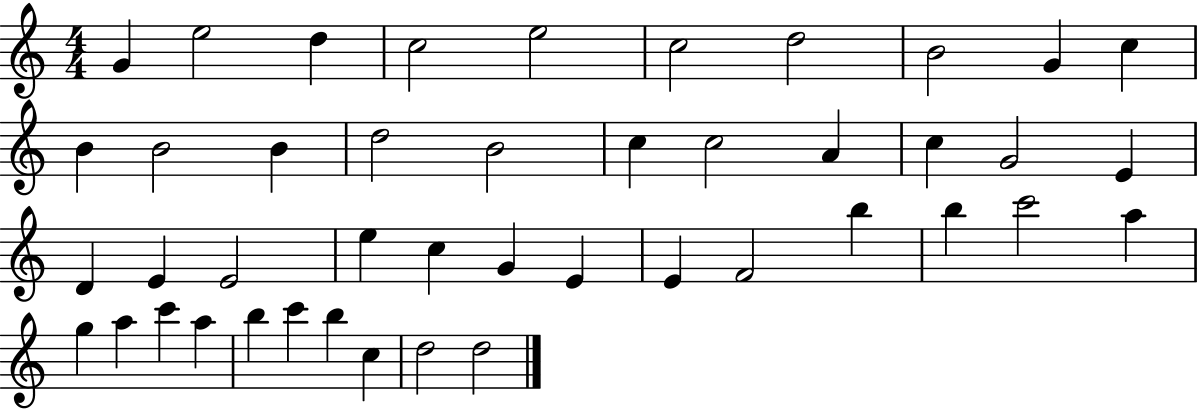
G4/q E5/h D5/q C5/h E5/h C5/h D5/h B4/h G4/q C5/q B4/q B4/h B4/q D5/h B4/h C5/q C5/h A4/q C5/q G4/h E4/q D4/q E4/q E4/h E5/q C5/q G4/q E4/q E4/q F4/h B5/q B5/q C6/h A5/q G5/q A5/q C6/q A5/q B5/q C6/q B5/q C5/q D5/h D5/h